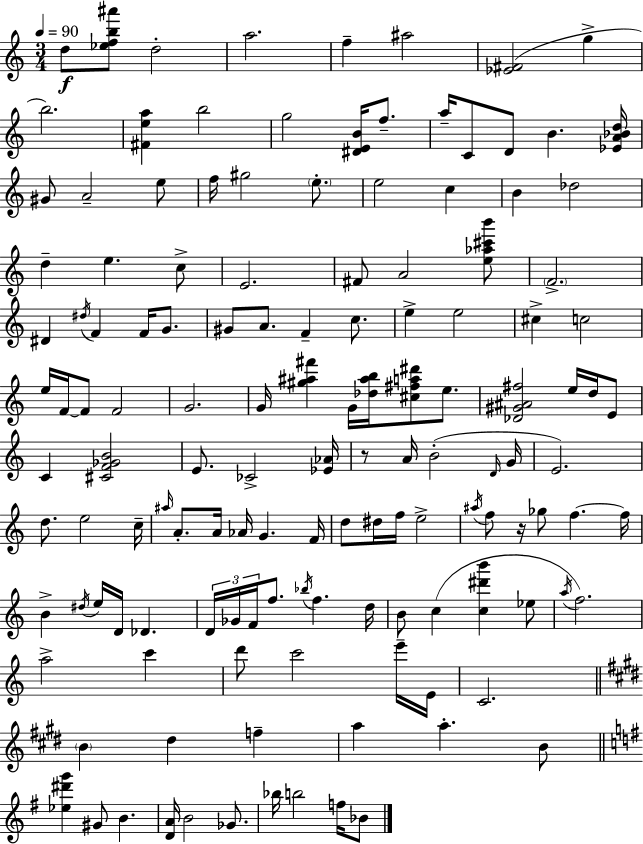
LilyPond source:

{
  \clef treble
  \numericTimeSignature
  \time 3/4
  \key c \major
  \tempo 4 = 90
  d''8\f <ees'' f'' b'' ais'''>8 d''2-. | a''2. | f''4-- ais''2 | <ees' fis'>2( g''4-> | \break b''2.) | <fis' e'' a''>4 b''2 | g''2 <dis' e' b'>16 f''8.-- | a''16-- c'8 d'8 b'4. <ees' a' bes' d''>16 | \break gis'8 a'2-- e''8 | f''16 gis''2 \parenthesize e''8.-. | e''2 c''4 | b'4 des''2 | \break d''4-- e''4. c''8-> | e'2. | fis'8 a'2 <e'' aes'' cis''' b'''>8 | \parenthesize f'2.-> | \break dis'4 \acciaccatura { dis''16 } f'4 f'16 g'8. | gis'8 a'8. f'4-- c''8. | e''4-> e''2 | cis''4-> c''2 | \break e''16 f'16~ f'8 f'2 | g'2. | g'16 <gis'' ais'' fis'''>4 g'16 <des'' ais'' b''>16 <cis'' fis'' a'' dis'''>8 e''8. | <des' gis' ais' fis''>2 e''16 d''16 e'8 | \break c'4 <cis' f' ges' b'>2 | e'8. ces'2-> <ees' aes'>16 | r8 a'16 b'2-.( \grace { d'16 } g'16 | e'2.) | \break d''8. e''2 c''16-- | \grace { ais''16 } a'8.-. a'16 aes'16 g'4. f'16 | d''8 dis''16 f''16 e''2-> | \acciaccatura { ais''16 } f''8 r16 ges''8 f''4.~ f''16 | \break b'4-> \acciaccatura { dis''16 } e''16 d'16 des'4. | \tuplet 3/2 { d'16 ges'16 f'16 } f''8. \acciaccatura { bes''16 } f''4. d''16 | b'8 c''4( <c'' dis''' b'''>4 ees''8 | \acciaccatura { a''16 } f''2.) | \break a''2-> c'''4 | d'''8 c'''2 e'''16-- e'16 | c'2. | \bar "||" \break \key e \major \parenthesize b'4 dis''4 f''4-- | a''4 a''4.-. b'8 | \bar "||" \break \key g \major <ees'' dis''' g'''>4 gis'8 b'4. | <d' a'>16 b'2 ges'8. | bes''16 b''2 f''16 bes'8 | \bar "|."
}